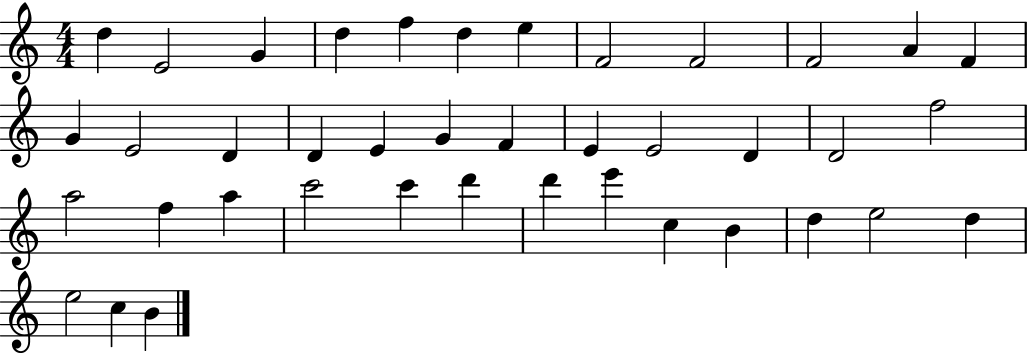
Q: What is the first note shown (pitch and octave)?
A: D5